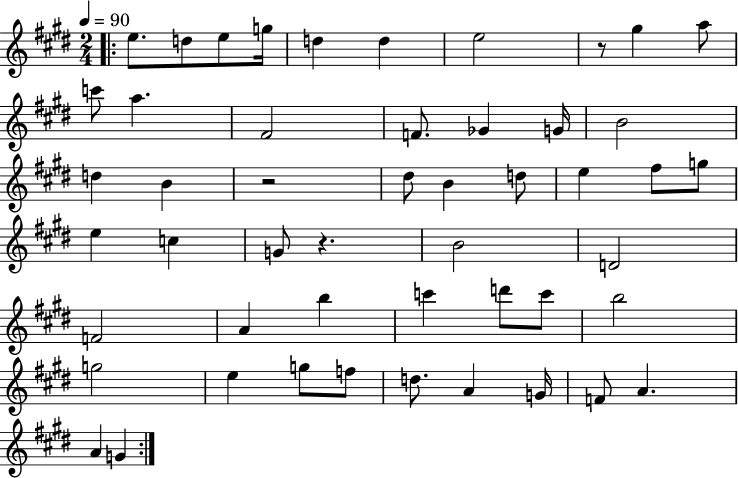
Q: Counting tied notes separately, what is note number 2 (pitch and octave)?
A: D5